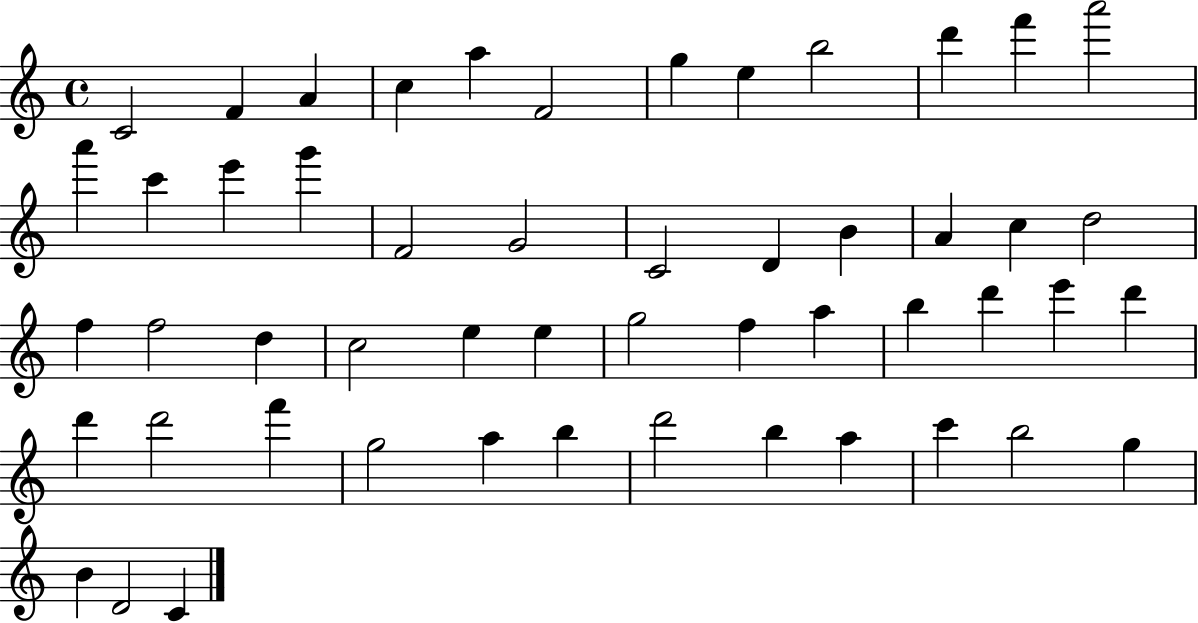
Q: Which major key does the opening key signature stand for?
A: C major